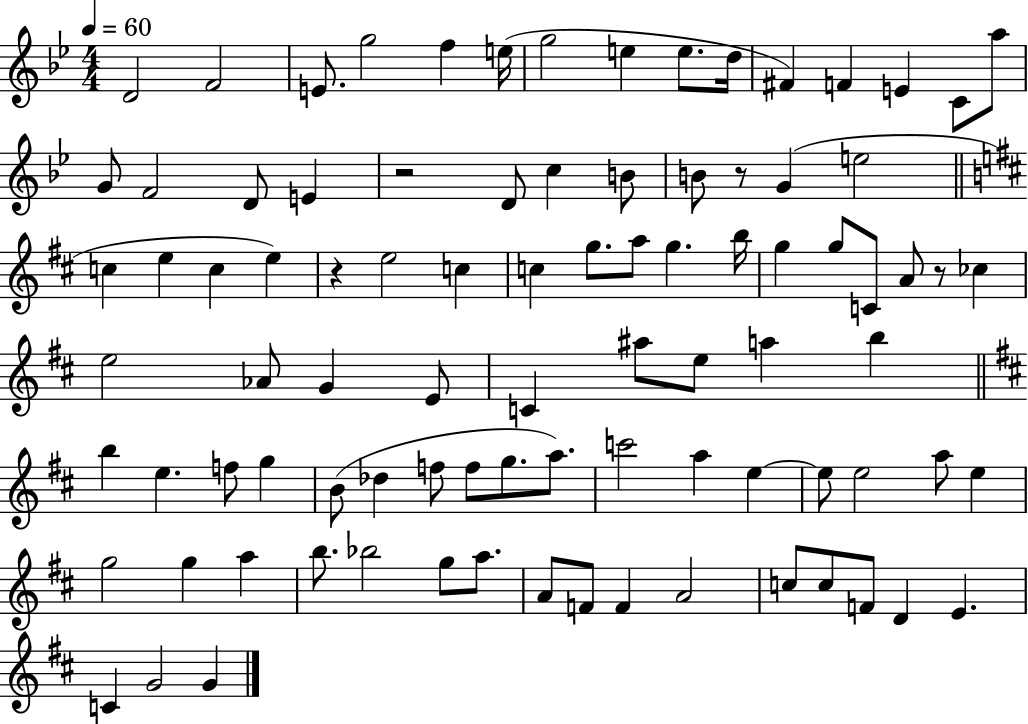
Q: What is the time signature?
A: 4/4